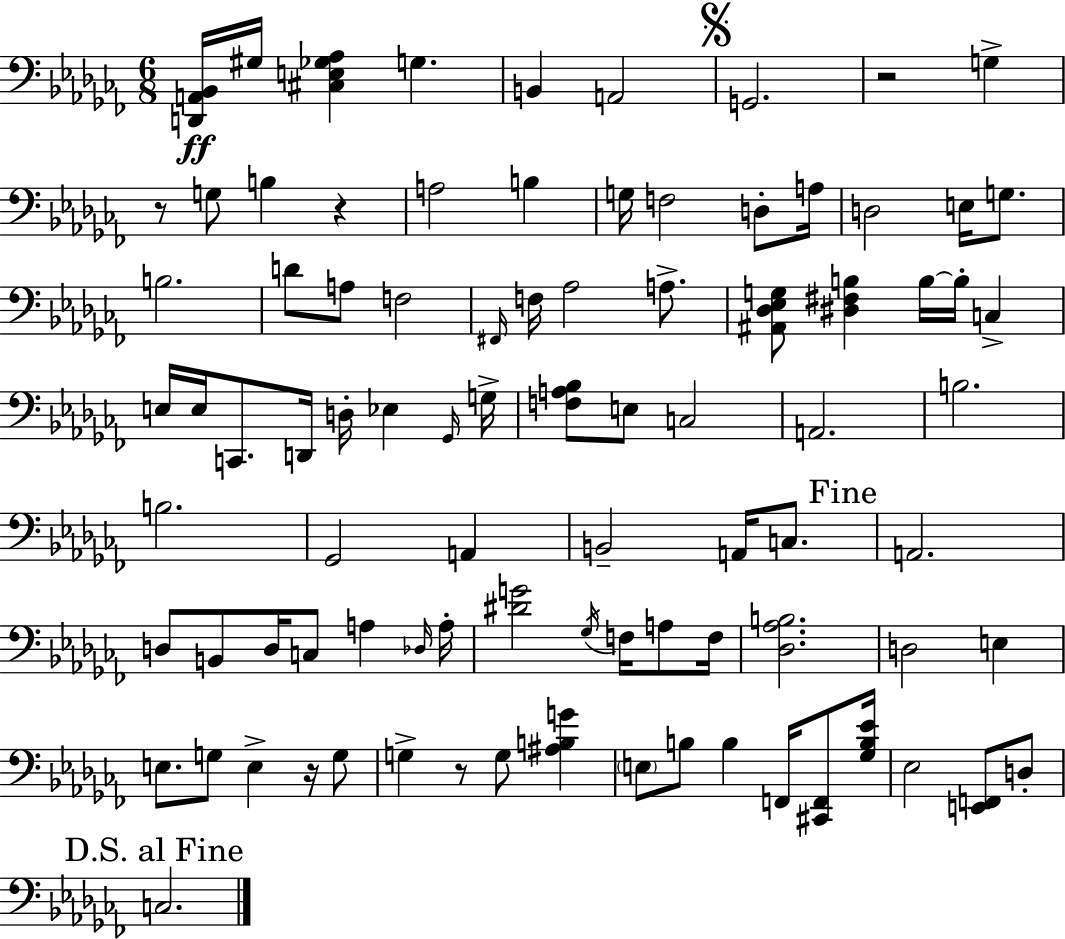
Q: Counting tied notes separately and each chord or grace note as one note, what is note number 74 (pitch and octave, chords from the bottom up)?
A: [A#3,B3,G4]